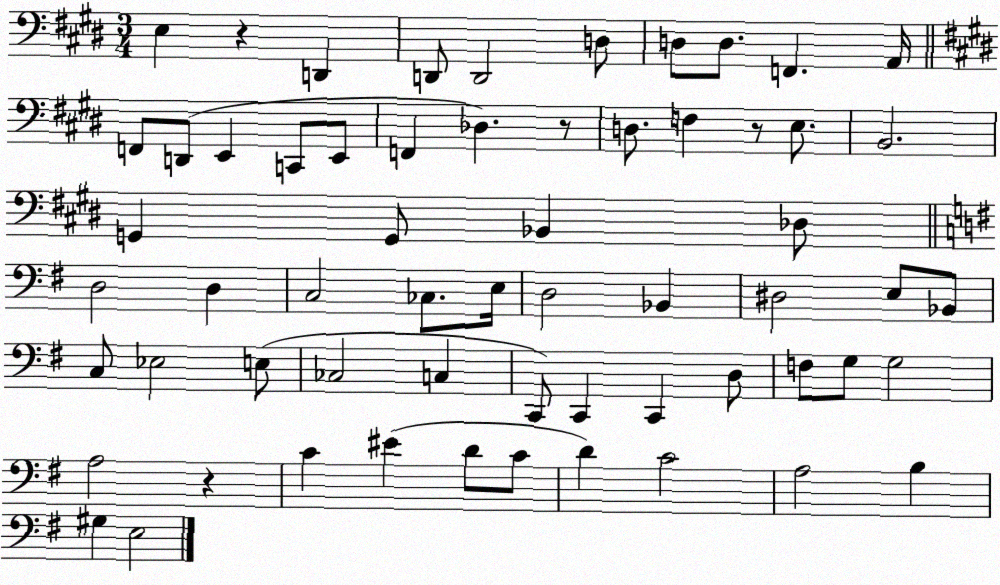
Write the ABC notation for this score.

X:1
T:
M:3/4
L:1/8
K:E clef=bass
E,2 z2 =D,,2 | =D,, =D,,4 =D, | =D, =D,3/2 =F,,3 A,,/2 ||
K:E clef=bass
=F,, (=D,, E,,2 =C,, E,, | =F,,2 _D,3) z | =D,3/2 =F,2 z E,3/2 | B,,6 |
=G,,2 =G,, _B,,2 _D, ||
K:G clef=bass
D,4 D,2 | C,4 _C,3/2 E,/2 | D,4 _B,,2 | ^D,4 E, _B,, |
C, _E,4 (=E, | _C,4 =C,2 | C,,) C,,2 C,,2 D, | =F, G, G,4 |
A,4 z2 | C2 (^E2 D C | D2) C4 | A,4 B,2 |
^G,2 E,4 |]